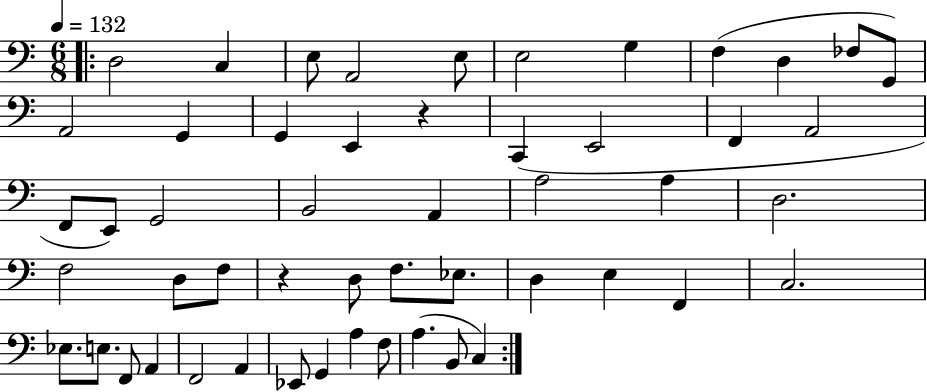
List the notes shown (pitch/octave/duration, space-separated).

D3/h C3/q E3/e A2/h E3/e E3/h G3/q F3/q D3/q Fb3/e G2/e A2/h G2/q G2/q E2/q R/q C2/q E2/h F2/q A2/h F2/e E2/e G2/h B2/h A2/q A3/h A3/q D3/h. F3/h D3/e F3/e R/q D3/e F3/e. Eb3/e. D3/q E3/q F2/q C3/h. Eb3/e. E3/e. F2/e A2/q F2/h A2/q Eb2/e G2/q A3/q F3/e A3/q. B2/e C3/q